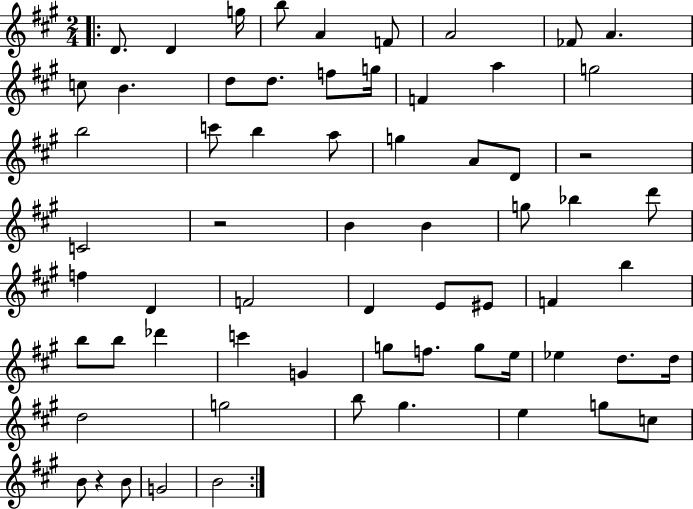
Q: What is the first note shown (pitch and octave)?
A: D4